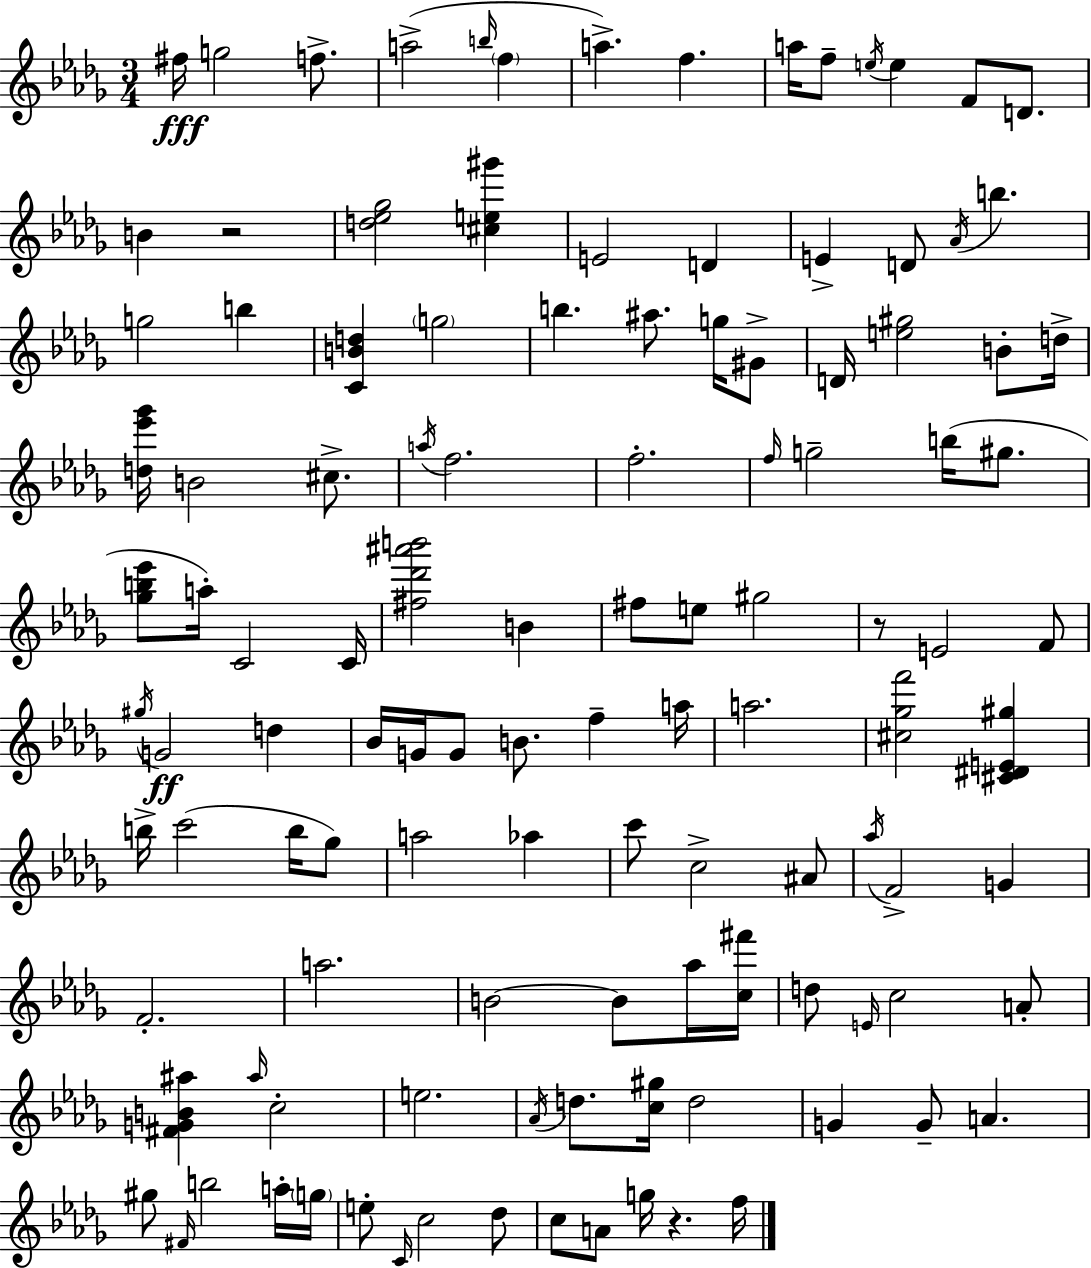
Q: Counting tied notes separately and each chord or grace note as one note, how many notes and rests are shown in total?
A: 117